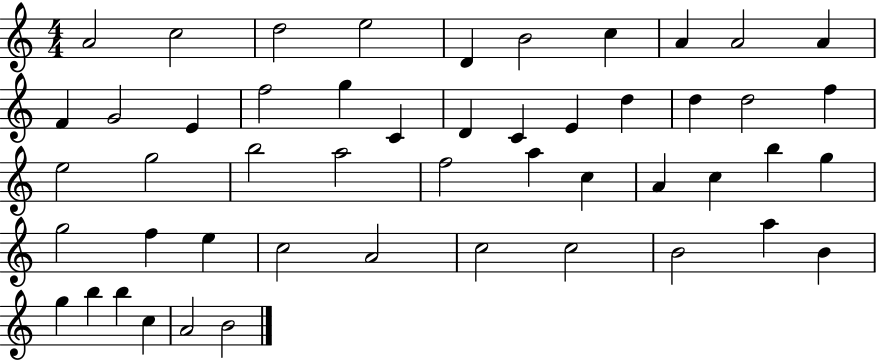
X:1
T:
M:4/4
L:1/8
K:C
A4 c4 | d4 e4 | D2 B4 c2 | A2 A4 A2 |
F2 G4 E2 | f4 g2 C2 | D2 C2 E2 d2 | d2 d4 f2 |
e4 g4 | b4 a4 | f4 a2 c2 | A2 c2 b2 g2 |
g4 f2 e2 | c4 A4 | c4 c4 | B4 a2 B2 |
g2 b2 b2 c2 | A4 B4 |]